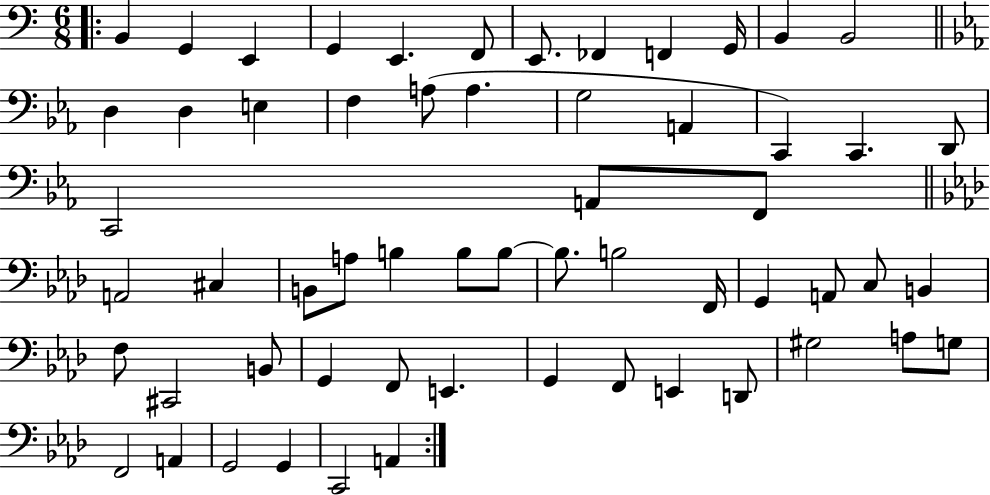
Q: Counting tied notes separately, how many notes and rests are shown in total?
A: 59